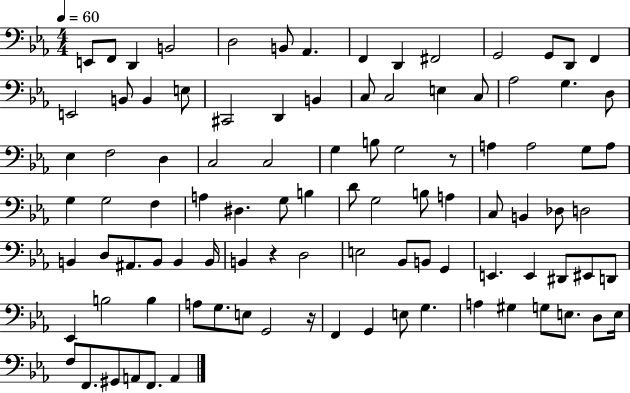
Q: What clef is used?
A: bass